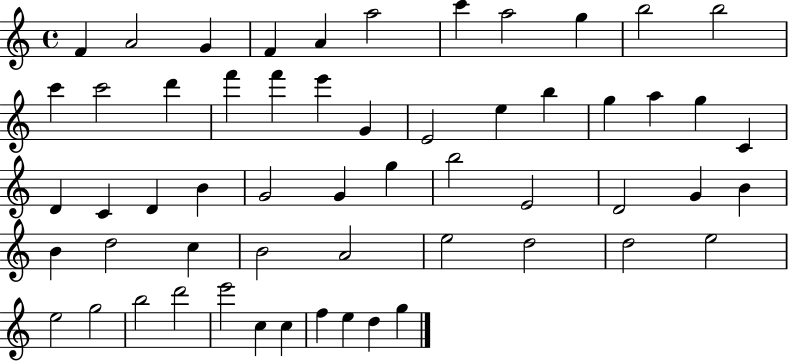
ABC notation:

X:1
T:
M:C
L:1/8
K:C
F2 A4 G2 | F2 A2 a4 | c'2 a4 g2 | b4 b4 |
c'2 c'4 d'2 | f'2 f'2 e'2 G2 | E4 e2 b2 | g2 a2 g2 C2 |
D2 C2 D2 B2 | G4 G2 g2 | b4 E4 | D4 G2 B2 |
B2 d4 c2 | B4 A4 | e4 d4 | d4 e4 |
e4 g4 | b4 d'4 | e'4 c2 c2 | f2 e2 d2 g2 |]